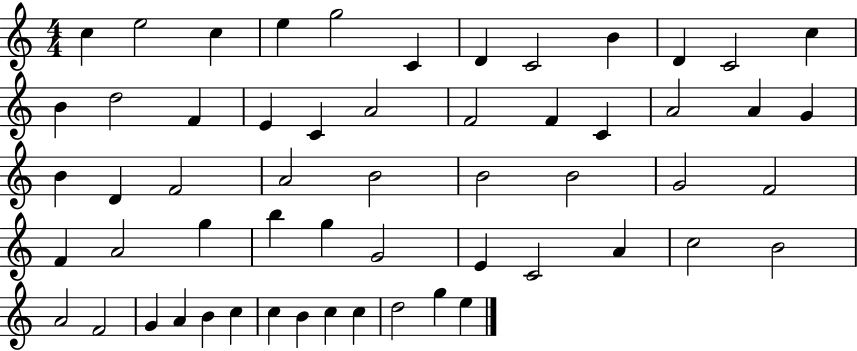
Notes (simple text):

C5/q E5/h C5/q E5/q G5/h C4/q D4/q C4/h B4/q D4/q C4/h C5/q B4/q D5/h F4/q E4/q C4/q A4/h F4/h F4/q C4/q A4/h A4/q G4/q B4/q D4/q F4/h A4/h B4/h B4/h B4/h G4/h F4/h F4/q A4/h G5/q B5/q G5/q G4/h E4/q C4/h A4/q C5/h B4/h A4/h F4/h G4/q A4/q B4/q C5/q C5/q B4/q C5/q C5/q D5/h G5/q E5/q